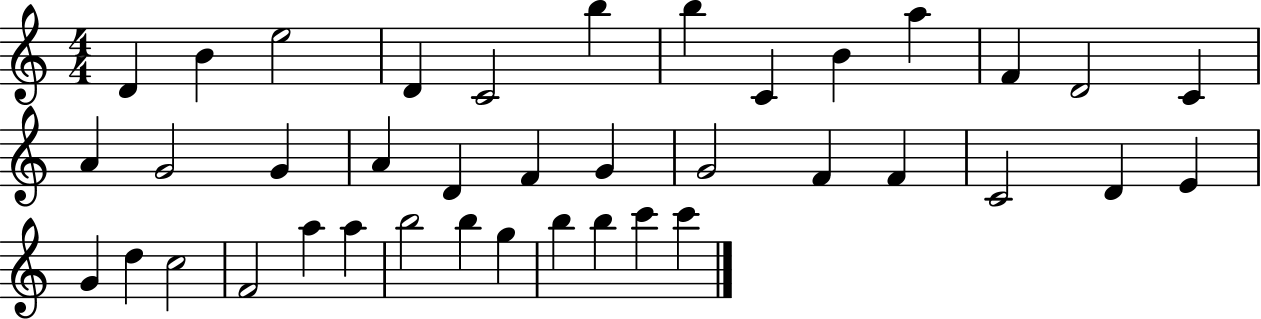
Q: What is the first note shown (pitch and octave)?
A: D4